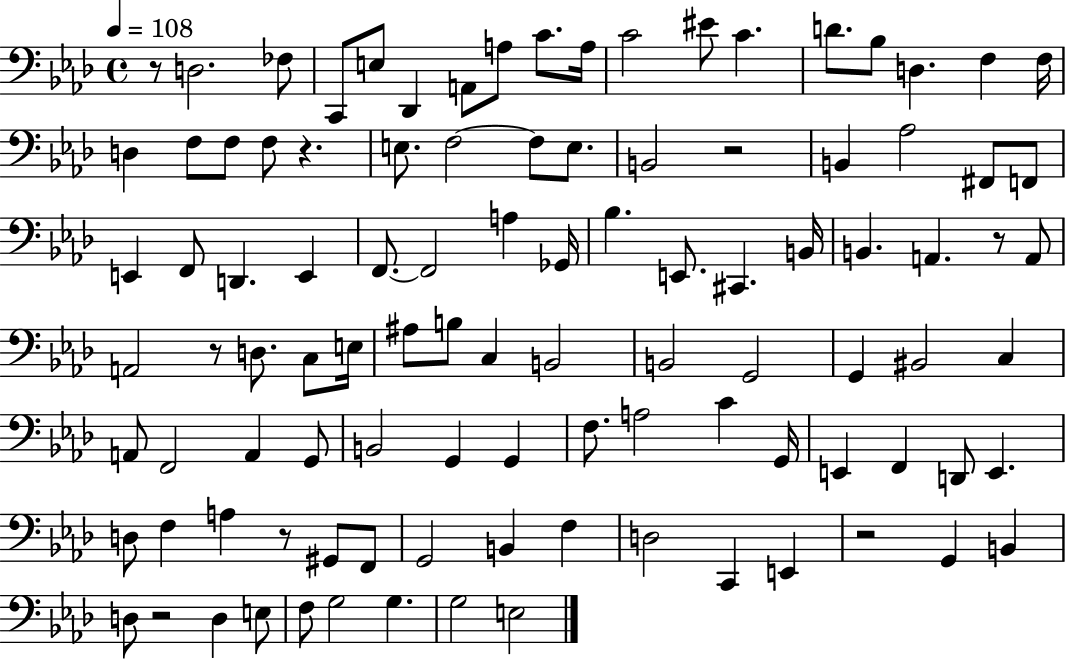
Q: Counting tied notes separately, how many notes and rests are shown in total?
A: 102